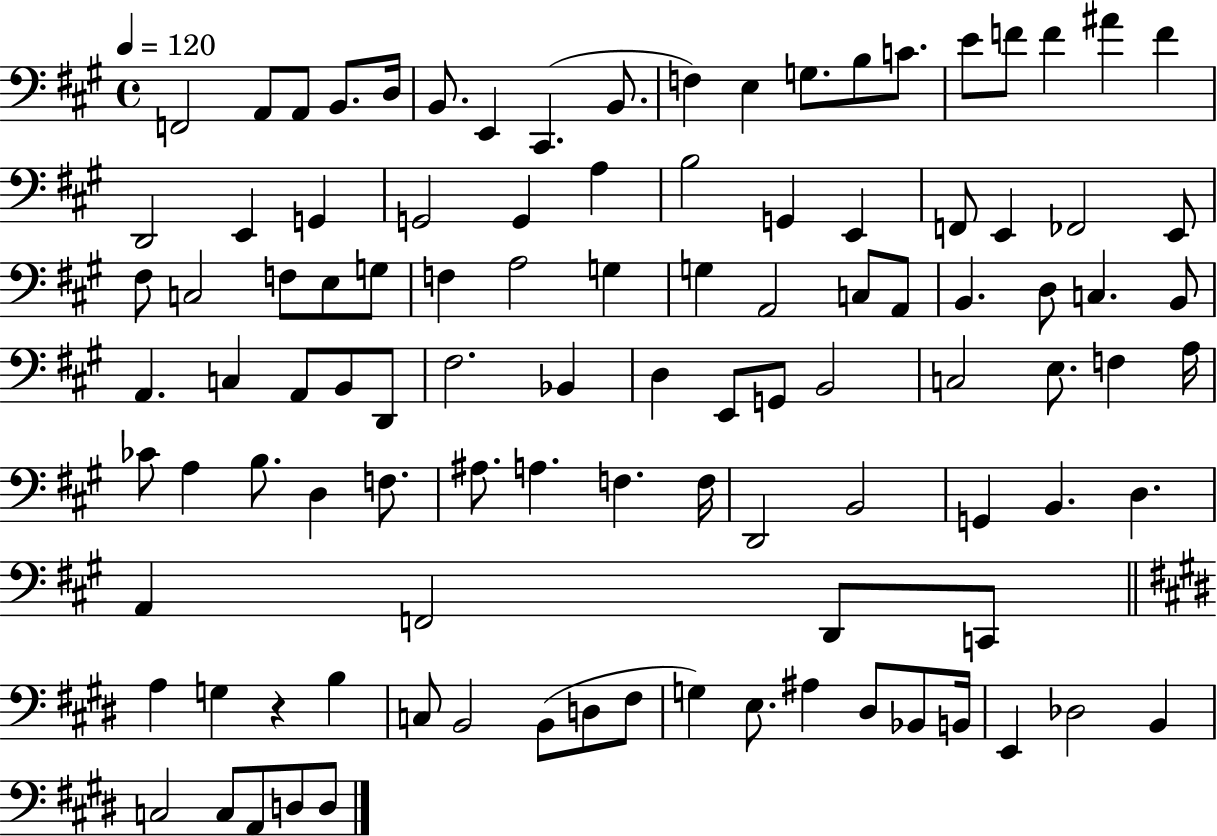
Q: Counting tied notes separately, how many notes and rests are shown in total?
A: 104